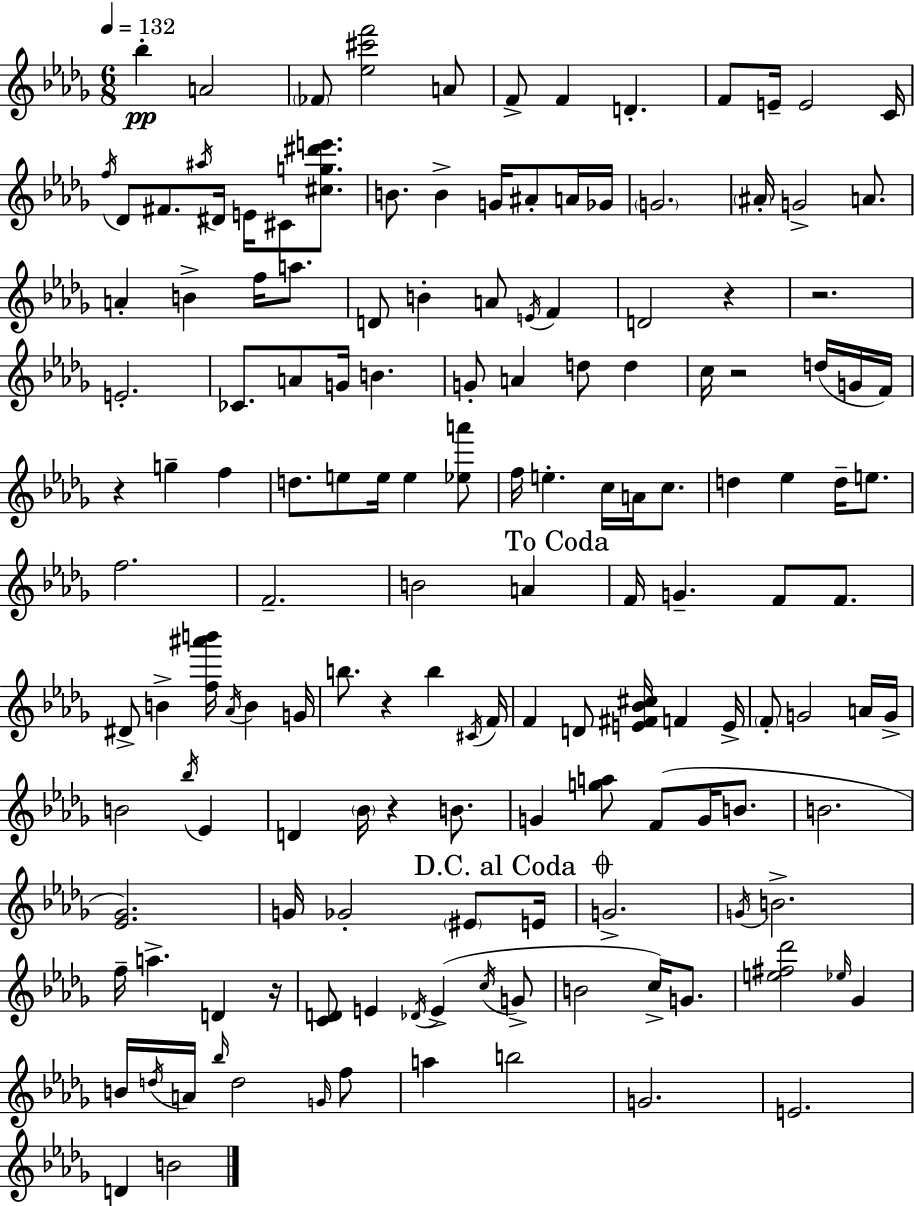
{
  \clef treble
  \numericTimeSignature
  \time 6/8
  \key bes \minor
  \tempo 4 = 132
  bes''4-.\pp a'2 | \parenthesize fes'8 <ees'' cis''' f'''>2 a'8 | f'8-> f'4 d'4.-. | f'8 e'16-- e'2 c'16 | \break \acciaccatura { f''16 } des'8 fis'8. \acciaccatura { ais''16 } dis'16 e'16 cis'8 <cis'' g'' dis''' e'''>8. | b'8. b'4-> g'16 ais'8-. a'16 ges'16 | \parenthesize g'2. | \parenthesize ais'16-. g'2-> a'8. | \break a'4-. b'4-> f''16 a''8. | d'8 b'4-. a'8 \acciaccatura { e'16 } f'4 | d'2 r4 | r2. | \break e'2.-. | ces'8. a'8 g'16 b'4. | g'8-. a'4 d''8 d''4 | c''16 r2 d''16( g'16 f'16) | \break r4 g''4-- f''4 | d''8. e''8 e''16 e''4 <ees'' a'''>8 | f''16 e''4.-. c''16 a'16 c''8. | d''4 ees''4 d''16-- e''8. | \break f''2. | f'2.-- | b'2 a'4 | \once \override Score.RehearsalMark.break-visibility = #begin-of-line-invisible \once \override Score.RehearsalMark.self-alignment-X = #RIGHT \mark "To Coda" f'16 g'4.-- f'8 f'8. | \break dis'8-> b'4-> <f'' ais''' b'''>16 \acciaccatura { aes'16 } b'4 g'16 | b''8. r4 b''4 \acciaccatura { cis'16 } f'16 | f'4 d'8 <e' fis' bes' cis''>16 f'4 e'16-> | \parenthesize f'8-. g'2 a'16 g'16-> | \break b'2 \acciaccatura { bes''16 } ees'4 | d'4 \parenthesize bes'16 r4 b'8. | g'4 <g'' a''>8 f'8( g'16 b'8. | b'2. | \break <ees' ges'>2.) | g'16 ges'2-. \parenthesize eis'8 e'16 | \once \override Score.RehearsalMark.break-visibility = #begin-of-line-invisible \once \override Score.RehearsalMark.self-alignment-X = #RIGHT \mark "D.C. al Coda" <>^\markup { \musicglyph "scripts.coda" } g'2.-> | \acciaccatura { g'16 } b'2.-> | \break f''16-- a''4.-> d'4 r16 | <c' d'>8 e'4 \acciaccatura { des'16 }( e'4-> \acciaccatura { c''16 } g'8-> | b'2 c''16->) g'8. | <e'' fis'' des'''>2 \grace { ees''16 } ges'4 | \break b'16 \acciaccatura { d''16 } a'16 \grace { bes''16 } d''2 \grace { g'16 } f''8 | a''4 b''2 | g'2. | e'2. | \break d'4 b'2 | \bar "|."
}